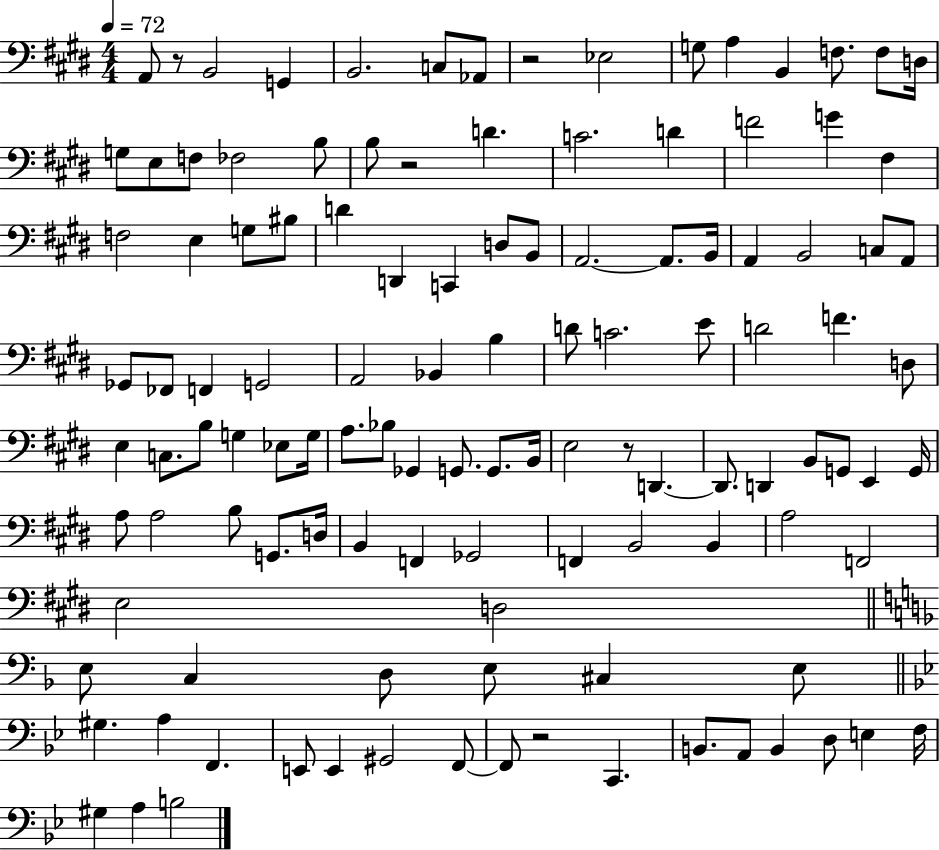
A2/e R/e B2/h G2/q B2/h. C3/e Ab2/e R/h Eb3/h G3/e A3/q B2/q F3/e. F3/e D3/s G3/e E3/e F3/e Fb3/h B3/e B3/e R/h D4/q. C4/h. D4/q F4/h G4/q F#3/q F3/h E3/q G3/e B#3/e D4/q D2/q C2/q D3/e B2/e A2/h. A2/e. B2/s A2/q B2/h C3/e A2/e Gb2/e Fb2/e F2/q G2/h A2/h Bb2/q B3/q D4/e C4/h. E4/e D4/h F4/q. D3/e E3/q C3/e. B3/e G3/q Eb3/e G3/s A3/e. Bb3/e Gb2/q G2/e. G2/e. B2/s E3/h R/e D2/q. D2/e. D2/q B2/e G2/e E2/q G2/s A3/e A3/h B3/e G2/e. D3/s B2/q F2/q Gb2/h F2/q B2/h B2/q A3/h F2/h E3/h D3/h E3/e C3/q D3/e E3/e C#3/q E3/e G#3/q. A3/q F2/q. E2/e E2/q G#2/h F2/e F2/e R/h C2/q. B2/e. A2/e B2/q D3/e E3/q F3/s G#3/q A3/q B3/h